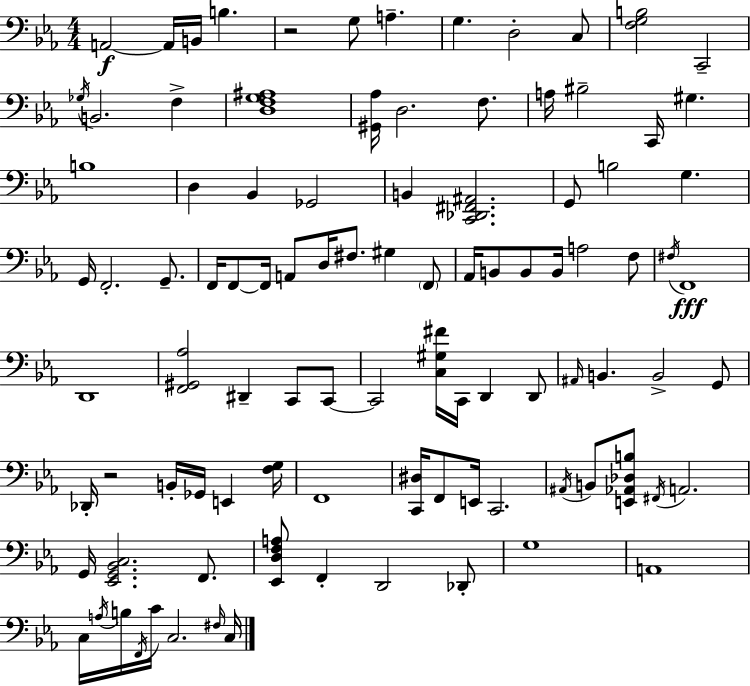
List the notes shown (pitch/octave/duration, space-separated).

A2/h A2/s B2/s B3/q. R/h G3/e A3/q. G3/q. D3/h C3/e [F3,G3,B3]/h C2/h {Gb3/s} B2/h. F3/q [D3,F3,G3,A#3]/w [G#2,Ab3]/s D3/h. F3/e. A3/s B#3/h C2/s G#3/q. B3/w D3/q Bb2/q Gb2/h B2/q [C2,Db2,F#2,A#2]/h. G2/e B3/h G3/q. G2/s F2/h. G2/e. F2/s F2/e F2/s A2/e D3/s F#3/e. G#3/q F2/e Ab2/s B2/e B2/e B2/s A3/h F3/e {F#3/s} F2/w D2/w [F2,G#2,Ab3]/h D#2/q C2/e C2/e C2/h [C3,G#3,F#4]/s C2/s D2/q D2/e {A#2/s} B2/q. B2/h G2/e Db2/s R/h B2/s Gb2/s E2/q [F3,G3]/s F2/w [C2,D#3]/s F2/e E2/s C2/h. {A#2/s} B2/e [E2,Ab2,Db3,B3]/e {F#2/s} A2/h. G2/s [Eb2,G2,Bb2,C3]/h. F2/e. [Eb2,D3,F3,A3]/e F2/q D2/h Db2/e G3/w A2/w C3/s {A3/s} B3/s {F2/s} C4/s C3/h. {F#3/s} C3/s